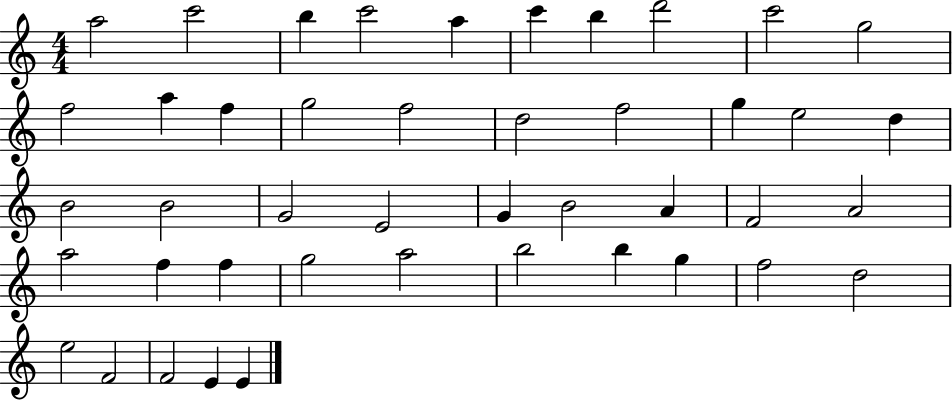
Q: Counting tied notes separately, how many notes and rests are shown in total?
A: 44